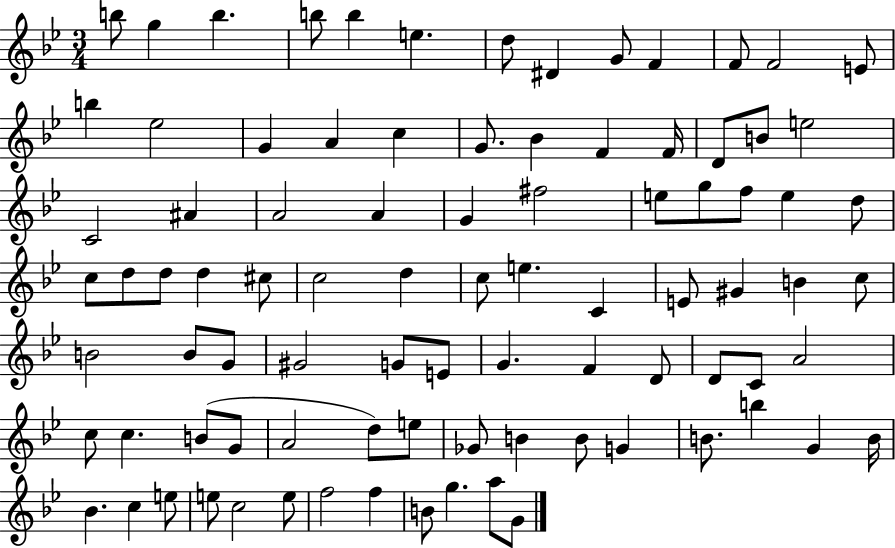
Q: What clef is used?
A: treble